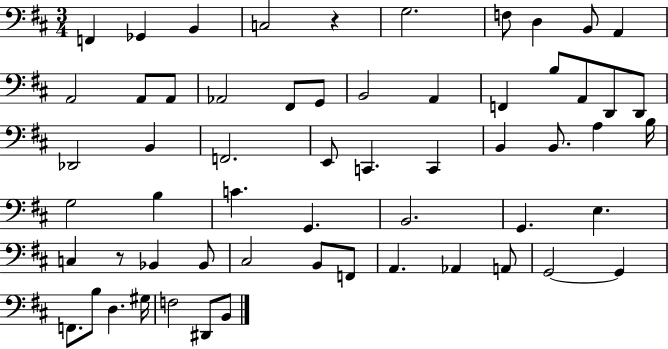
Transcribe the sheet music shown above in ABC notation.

X:1
T:
M:3/4
L:1/8
K:D clef=bass
=F,,2 _G,,2 B,,2 | =C,4 z2 | G,6 | =F, D,2 B,, A,,2 |
A,,4 A,, A,, | _A,,4 F,, G,, | B,,4 A,,2 | =F,,2 B, A,, D,, D,, |
_D,,4 B,,2 | =F,,6 | E,, =C,,3 =C,,2 | B,,2 B,,3/2 A,2 B,/2 |
G,4 B,2 | =C3 G,,3 | B,,6 | G,,3 E,3 |
=C,2 z _B,,2 _B,, | C,4 B,, =F,, | A,,3 _A,,2 =A,, | G,,4- G,,2 |
=F,,3/2 B, D,3 ^G,/2 | =F,4 ^D,, B,, |]